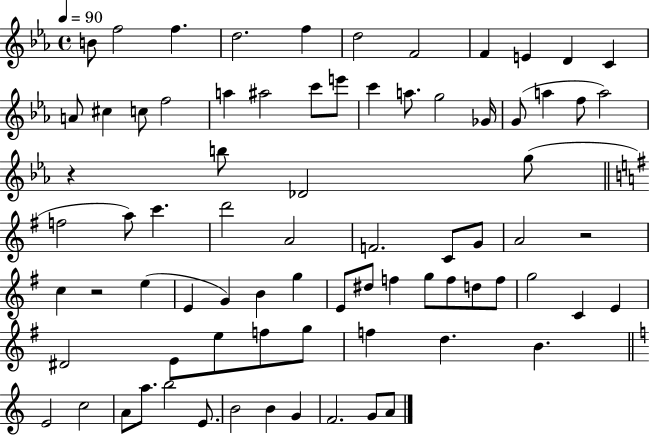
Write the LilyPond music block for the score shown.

{
  \clef treble
  \time 4/4
  \defaultTimeSignature
  \key ees \major
  \tempo 4 = 90
  b'8 f''2 f''4. | d''2. f''4 | d''2 f'2 | f'4 e'4 d'4 c'4 | \break a'8 cis''4 c''8 f''2 | a''4 ais''2 c'''8 e'''8 | c'''4 a''8. g''2 ges'16 | g'8( a''4 f''8 a''2) | \break r4 b''8 des'2 g''8( | \bar "||" \break \key e \minor f''2 a''8) c'''4. | d'''2 a'2 | f'2. c'8 g'8 | a'2 r2 | \break c''4 r2 e''4( | e'4 g'4) b'4 g''4 | e'8 dis''8 f''4 g''8 f''8 d''8 f''8 | g''2 c'4 e'4 | \break dis'2 e'8 e''8 f''8 g''8 | f''4 d''4. b'4. | \bar "||" \break \key a \minor e'2 c''2 | a'8 a''8. b''2 e'8. | b'2 b'4 g'4 | f'2. g'8 a'8 | \break \bar "|."
}